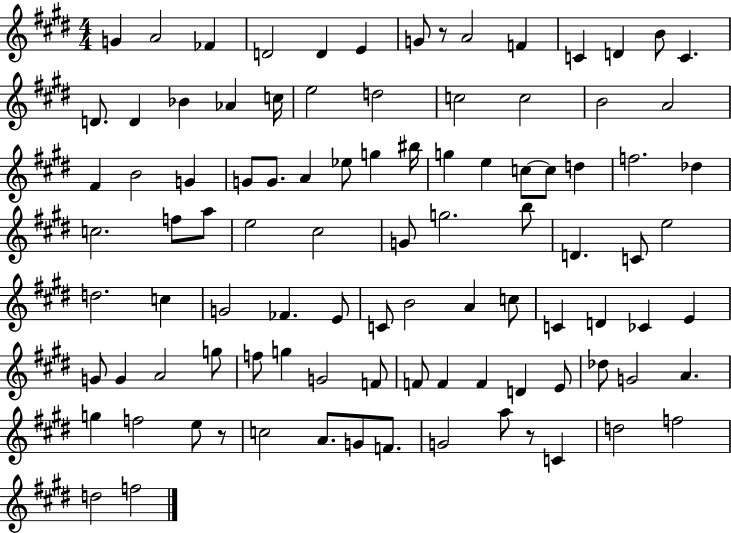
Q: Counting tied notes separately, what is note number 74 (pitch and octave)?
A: F4